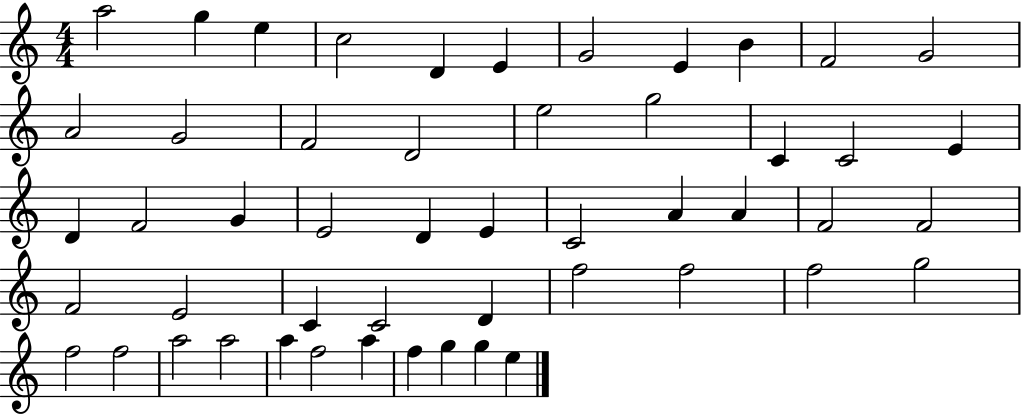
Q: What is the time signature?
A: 4/4